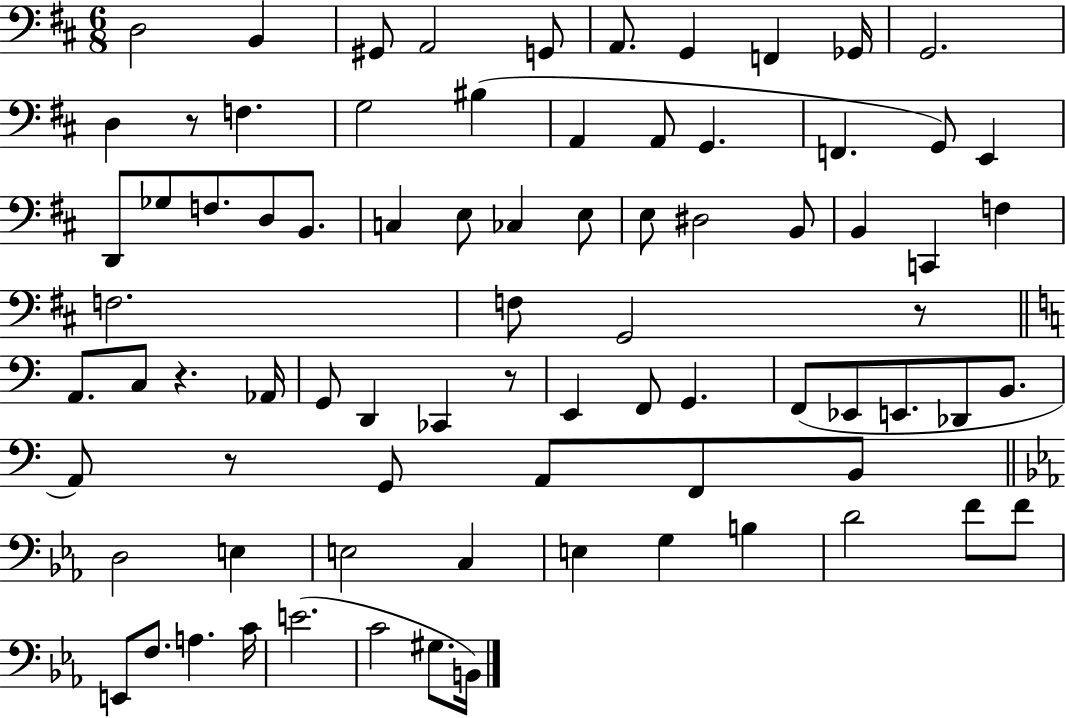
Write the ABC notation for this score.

X:1
T:
M:6/8
L:1/8
K:D clef=bass
D,4 B,,2 | ^G,, A,,4 =G,, | A,,3/2 G,,2 =F,,2 _G,,/2 | G,,6 |
D,2 z =F,3 | G,4 (^B,2 | A,,2 A,, G,,3 | =F,,3 G,,) E,,2 |
D,, _G, =F,3/2 D, B,,3/2 | =C,2 E, _C,2 E, | E, ^D,4 B,, | B,,2 =C,,2 =F,2 |
=F,6 | =F, G,,4 z ||
K:C clef=bass
A,,3/2 C, z3 _A,,/2 | G,, D,,2 _C,,2 z | E,,2 F,, G,,3 | (F,, _E,, =E,,3/2 _D,, B,,3/2 |
A,,) z G,, A,, F,, B,, ||
K:Cm clef=bass
D,4 =E,2 | =E,4 C,2 | =E,2 G,2 =B,2 | D4 F F |
=E,, F,3/2 =A,3 C/2 | (=E6 | C4 ^G,3/2 =B,,/2) |]